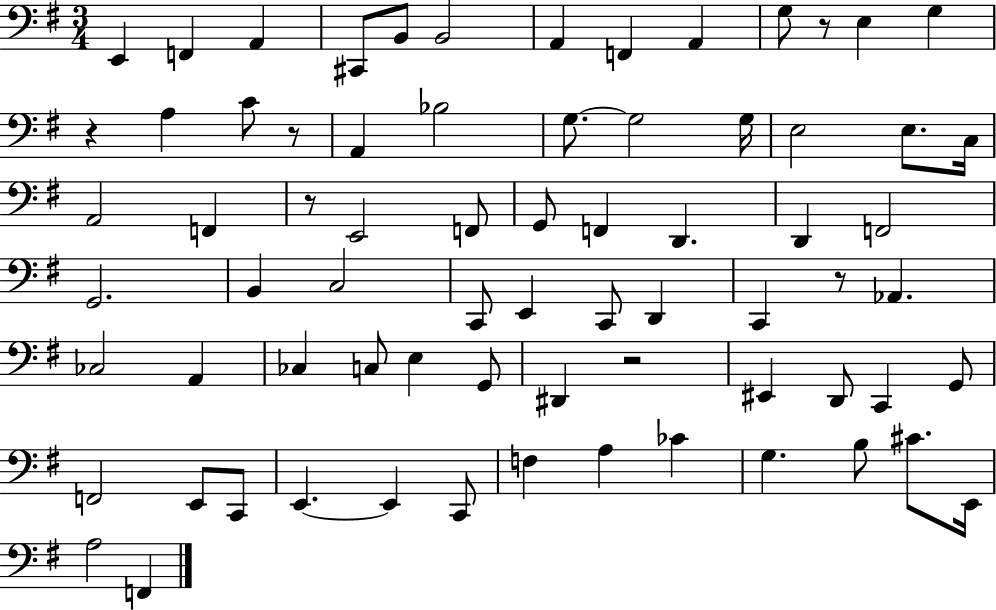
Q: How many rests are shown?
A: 6